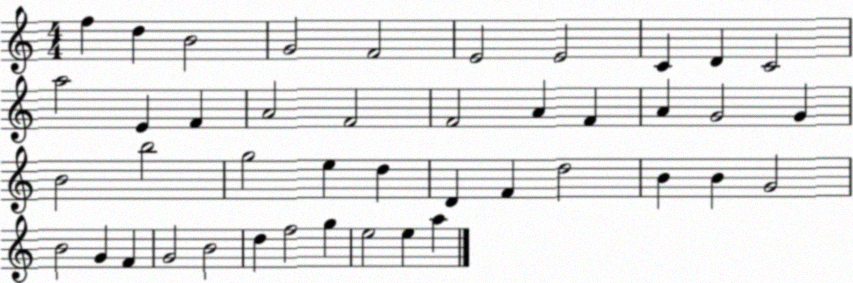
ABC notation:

X:1
T:
M:4/4
L:1/8
K:C
f2 d2 B4 | G4 F4 | E4 E4 | C2 D2 C4 |
a4 E2 F2 | A4 F4 | F4 A2 F2 | A2 G4 G2 |
B4 b4 | g4 e2 d2 | D2 F2 d4 | B2 B2 G4 |
B4 G2 F2 | G4 B4 | d2 f4 g2 | e4 e2 a2 |]